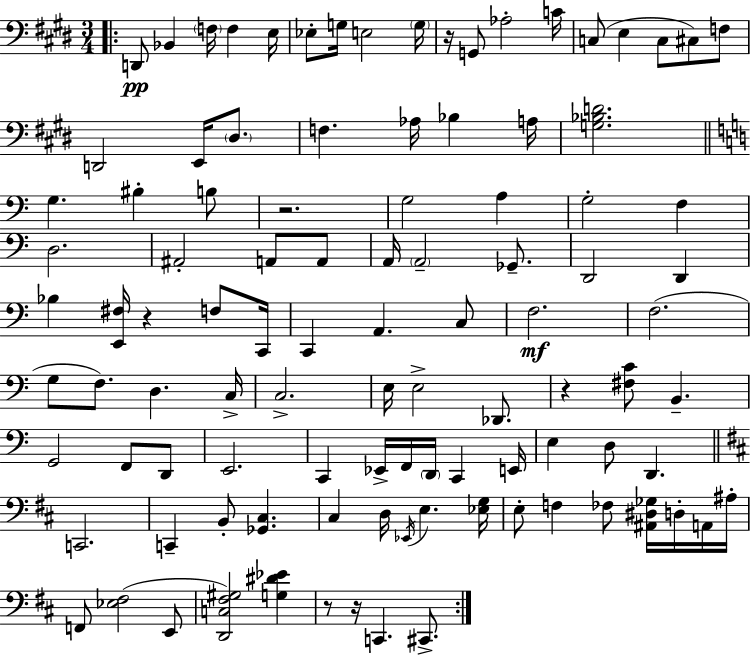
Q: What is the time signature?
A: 3/4